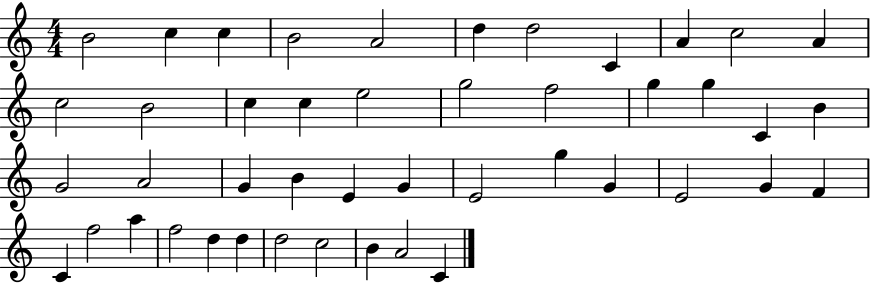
X:1
T:
M:4/4
L:1/8
K:C
B4 c2 c2 | B4 A4 | d2 d4 C2 | A2 c4 A2 |
c4 B4 | c2 c2 e4 | g4 f4 | g2 g2 C2 B2 |
G4 A4 | G2 B2 E2 G2 | E4 g2 G2 | E4 G2 F2 |
C2 f4 a2 | f4 d2 d2 | d4 c4 | B2 A4 C2 |]